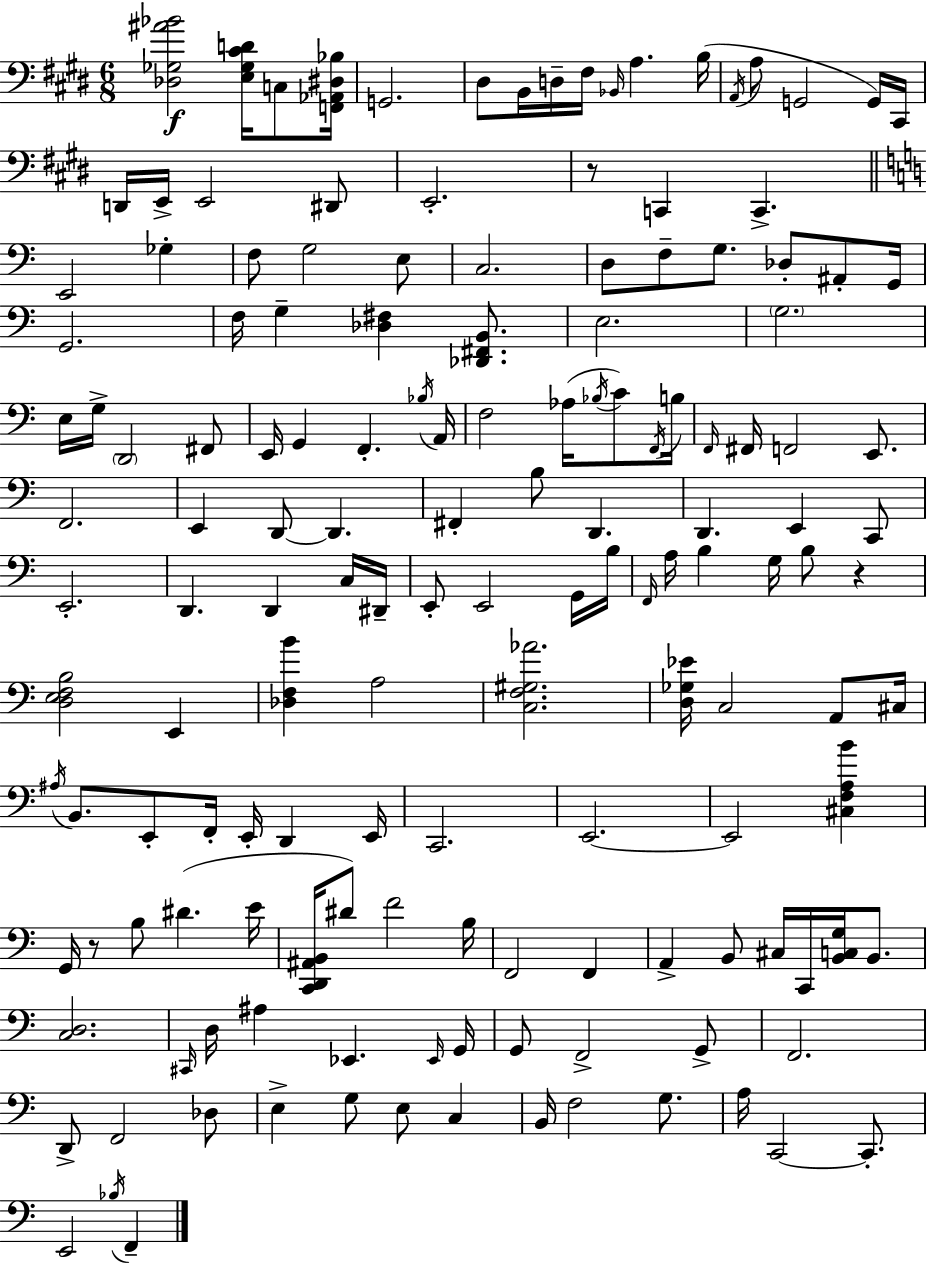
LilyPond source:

{
  \clef bass
  \numericTimeSignature
  \time 6/8
  \key e \major
  <des ges ais' bes'>2\f <e ges cis' d'>16 c8 <f, aes, dis bes>16 | g,2. | dis8 b,16 d16-- fis16 \grace { bes,16 } a4. b16( | \acciaccatura { a,16 } a8 g,2 g,16) cis,16 | \break d,16 e,16-> e,2 dis,8 | e,2.-. | r8 c,4 c,4.-> | \bar "||" \break \key c \major e,2 ges4-. | f8 g2 e8 | c2. | d8 f8-- g8. des8-. ais,8-. g,16 | \break g,2. | f16 g4-- <des fis>4 <des, fis, b,>8. | e2. | \parenthesize g2. | \break e16 g16-> \parenthesize d,2 fis,8 | e,16 g,4 f,4.-. \acciaccatura { bes16 } a,16 | f2 aes16( \acciaccatura { bes16 } c'8) \acciaccatura { f,16 } b16 | \grace { f,16 } fis,16 f,2 e,8. | \break f,2. | e,4 d,8~ d,4. | fis,4-. b8 d,4. | d,4. e,4 c,8 | \break e,2.-. | d,4. d,4 c16 dis,16-- | e,8-. e,2 g,16 b16 | \grace { f,16 } a16 b4 g16 b8 r4 | \break <d e f b>2 e,4 | <des f b'>4 a2 | <c f gis aes'>2. | <d ges ees'>16 c2 a,8 cis16 | \break \acciaccatura { ais16 } b,8. e,8-. f,16-. e,16-. d,4 e,16 | c,2. | e,2.~ | e,2 <cis f a b'>4 | \break g,16 r8 b8 dis'4.( e'16 | <c, d, ais, b,>16 dis'8) f'2 b16 | f,2 f,4 | a,4-> b,8 cis16 c,16 <b, c g>16 b,8. | \break <c d>2. | \grace { cis,16 } d16 ais4 ees,4. \grace { ees,16 } g,16 | g,8 f,2-> g,8-> | f,2. | \break d,8-> f,2 des8 | e4-> g8 e8 c4 | b,16 f2 g8. | a16 c,2~ c,8.-. | \break e,2 \acciaccatura { bes16 } f,4-- | \bar "|."
}